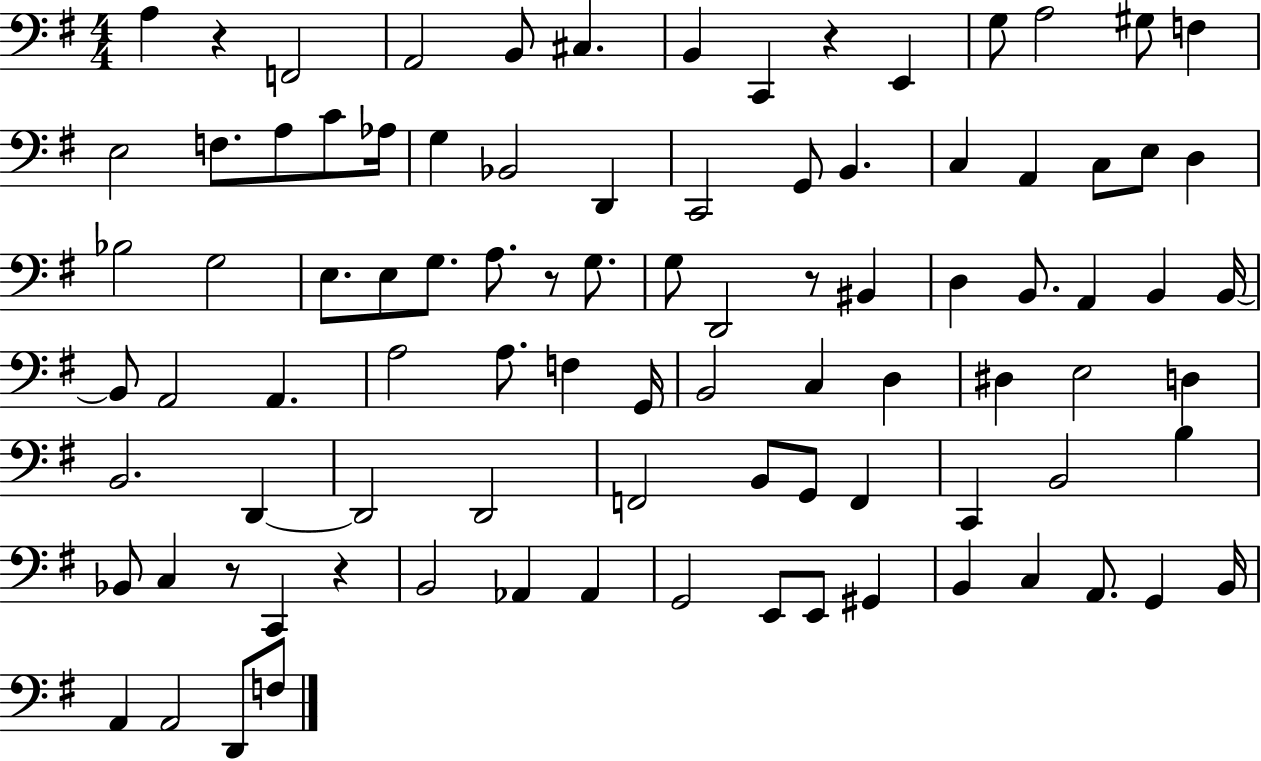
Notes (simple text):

A3/q R/q F2/h A2/h B2/e C#3/q. B2/q C2/q R/q E2/q G3/e A3/h G#3/e F3/q E3/h F3/e. A3/e C4/e Ab3/s G3/q Bb2/h D2/q C2/h G2/e B2/q. C3/q A2/q C3/e E3/e D3/q Bb3/h G3/h E3/e. E3/e G3/e. A3/e. R/e G3/e. G3/e D2/h R/e B#2/q D3/q B2/e. A2/q B2/q B2/s B2/e A2/h A2/q. A3/h A3/e. F3/q G2/s B2/h C3/q D3/q D#3/q E3/h D3/q B2/h. D2/q D2/h D2/h F2/h B2/e G2/e F2/q C2/q B2/h B3/q Bb2/e C3/q R/e C2/q R/q B2/h Ab2/q Ab2/q G2/h E2/e E2/e G#2/q B2/q C3/q A2/e. G2/q B2/s A2/q A2/h D2/e F3/e